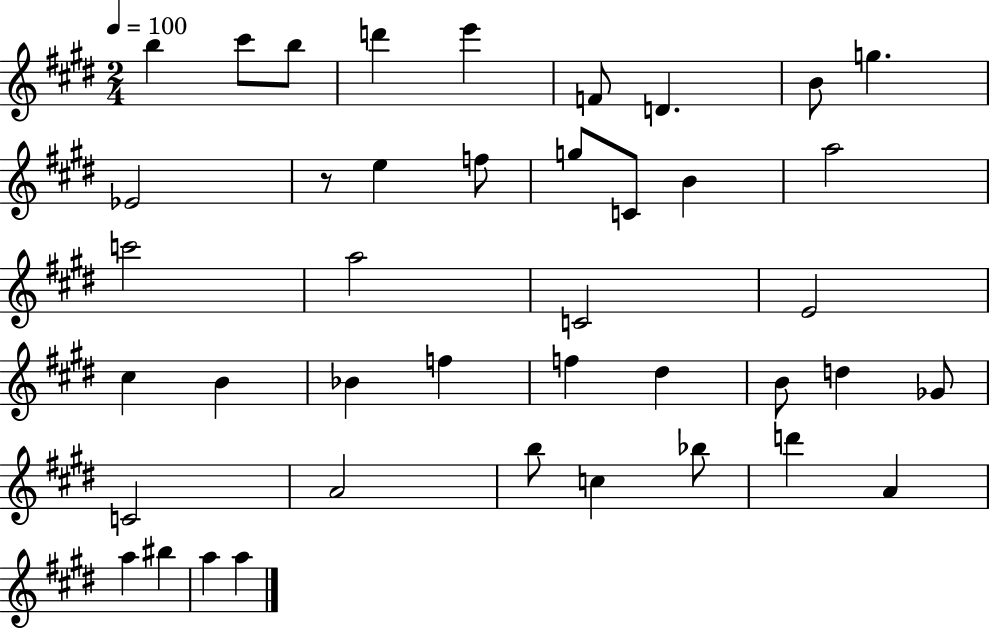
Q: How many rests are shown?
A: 1